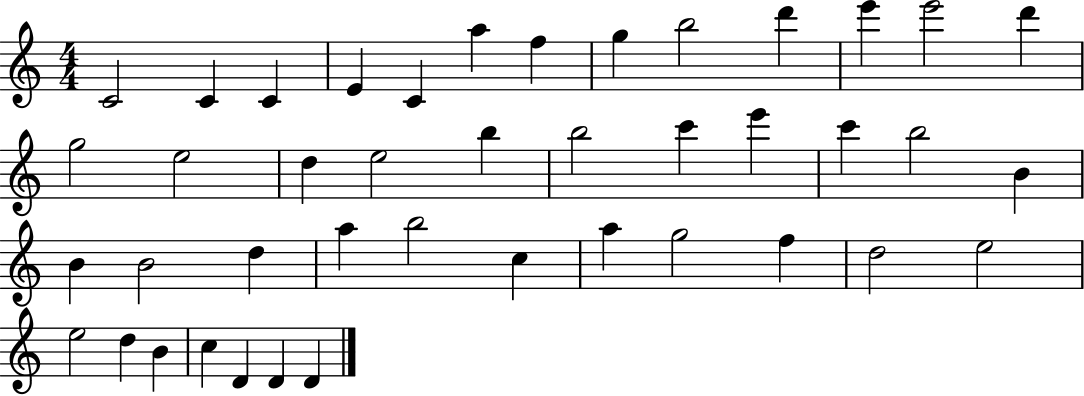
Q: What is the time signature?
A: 4/4